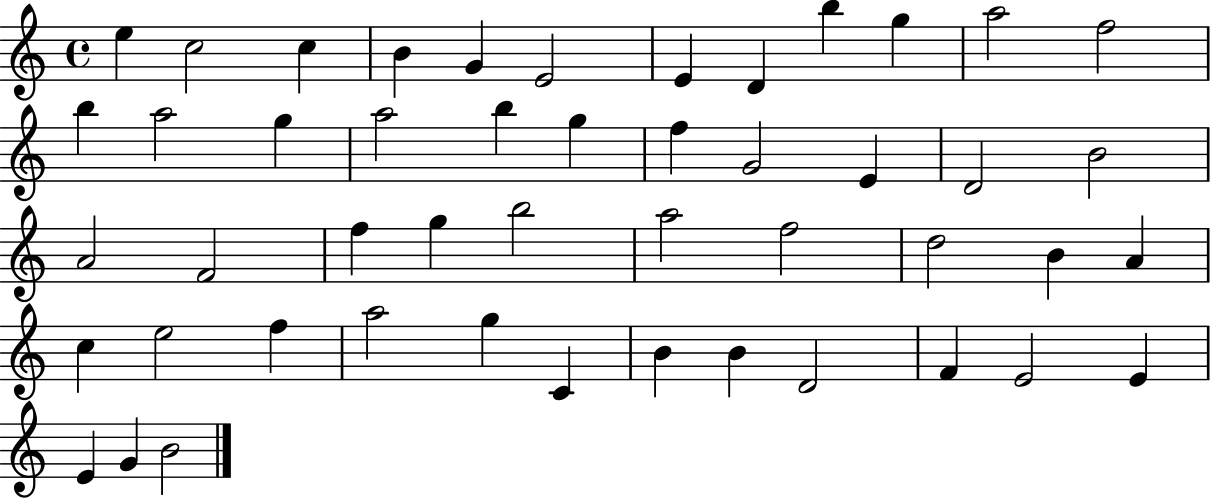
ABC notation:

X:1
T:
M:C
L:1/8
K:C
e2 c4 c2 | B2 G2 E4 | E2 D2 b2 g2 | a4 f4 |
b2 a4 g2 | a4 b2 g2 | f2 G4 E2 | D4 B4 |
A4 F4 | f2 g2 b4 | a4 f4 | d4 B2 A2 |
c2 e4 f2 | a4 g2 C2 | B2 B2 D4 | F2 E4 E2 |
E2 G2 B4 |]